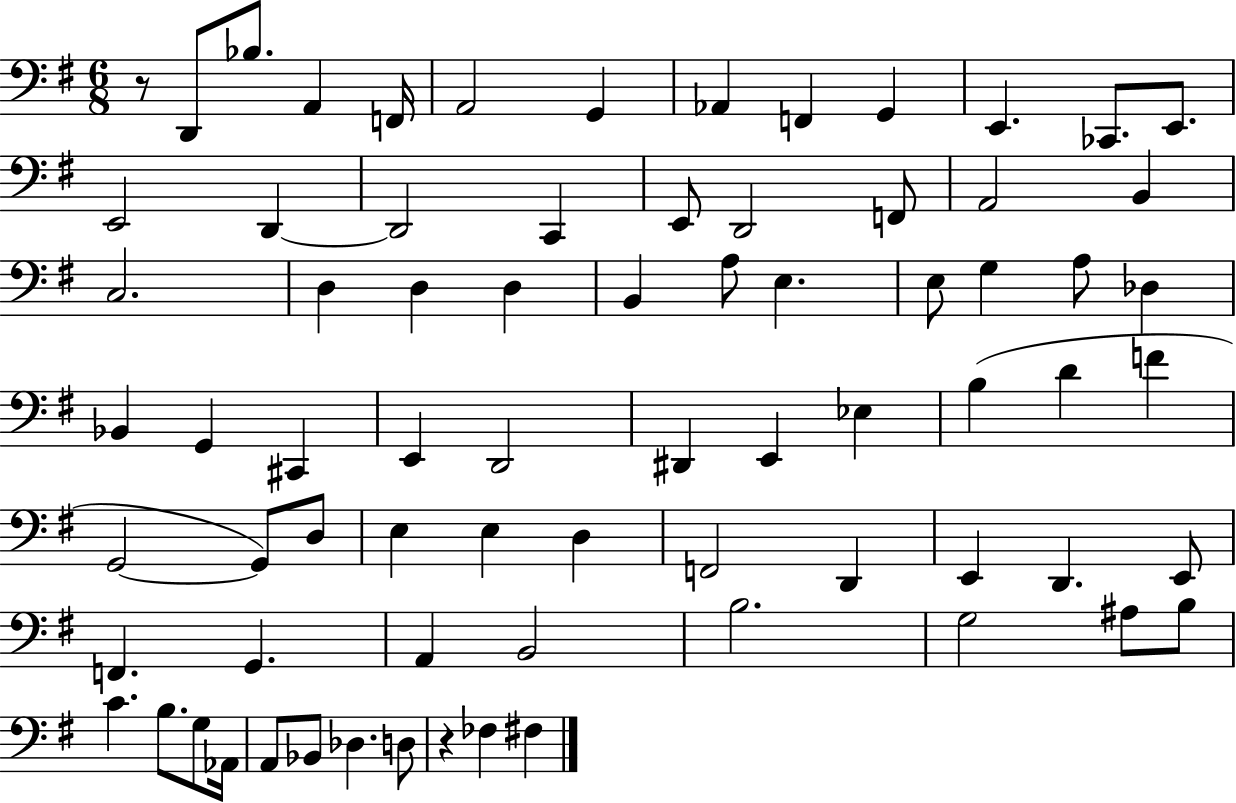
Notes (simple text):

R/e D2/e Bb3/e. A2/q F2/s A2/h G2/q Ab2/q F2/q G2/q E2/q. Cb2/e. E2/e. E2/h D2/q D2/h C2/q E2/e D2/h F2/e A2/h B2/q C3/h. D3/q D3/q D3/q B2/q A3/e E3/q. E3/e G3/q A3/e Db3/q Bb2/q G2/q C#2/q E2/q D2/h D#2/q E2/q Eb3/q B3/q D4/q F4/q G2/h G2/e D3/e E3/q E3/q D3/q F2/h D2/q E2/q D2/q. E2/e F2/q. G2/q. A2/q B2/h B3/h. G3/h A#3/e B3/e C4/q. B3/e. G3/e Ab2/s A2/e Bb2/e Db3/q. D3/e R/q Fb3/q F#3/q